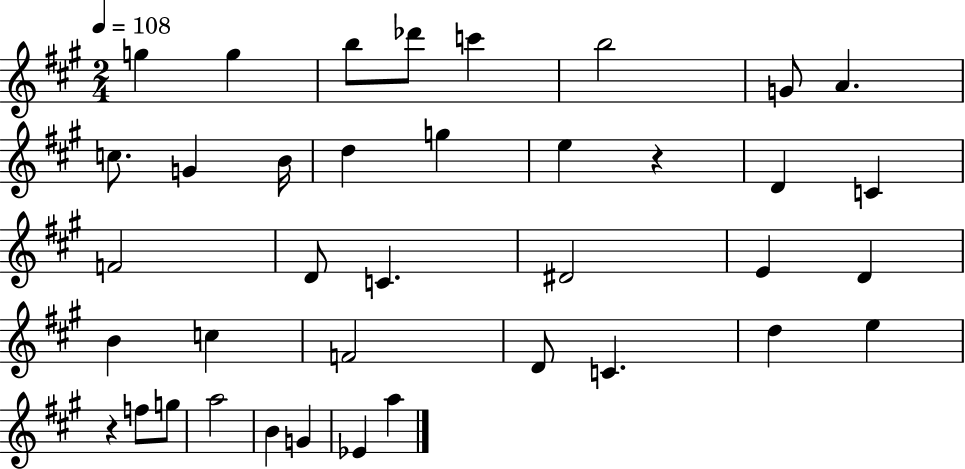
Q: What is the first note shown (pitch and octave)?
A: G5